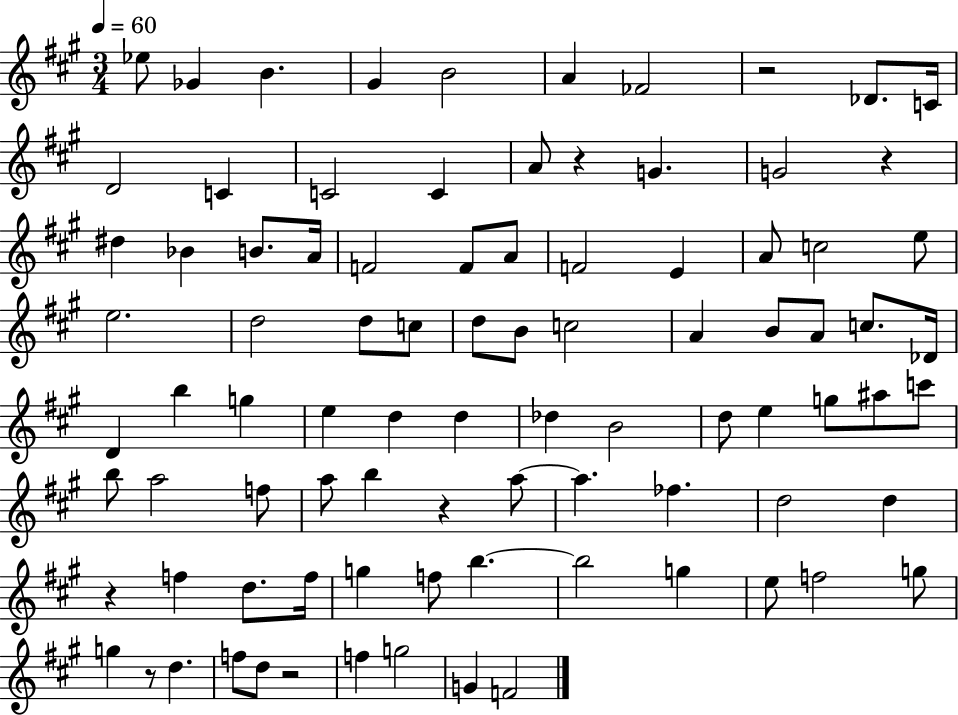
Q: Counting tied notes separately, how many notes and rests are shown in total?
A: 89